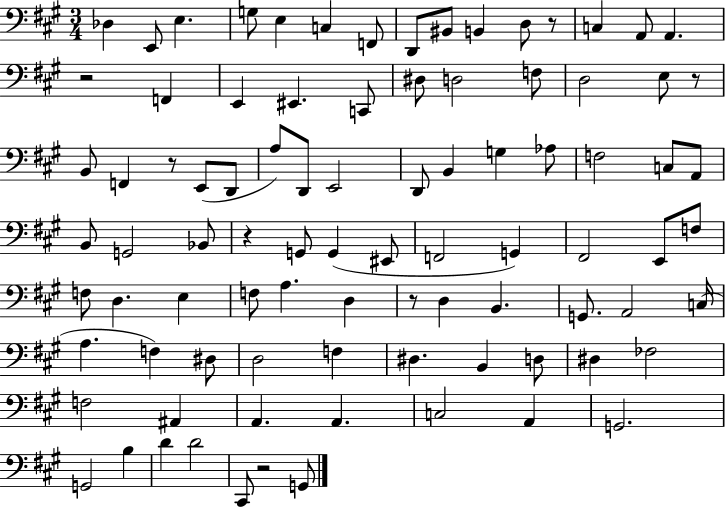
{
  \clef bass
  \numericTimeSignature
  \time 3/4
  \key a \major
  des4 e,8 e4. | g8 e4 c4 f,8 | d,8 bis,8 b,4 d8 r8 | c4 a,8 a,4. | \break r2 f,4 | e,4 eis,4. c,8 | dis8 d2 f8 | d2 e8 r8 | \break b,8 f,4 r8 e,8( d,8 | a8) d,8 e,2 | d,8 b,4 g4 aes8 | f2 c8 a,8 | \break b,8 g,2 bes,8 | r4 g,8 g,4( eis,8 | f,2 g,4) | fis,2 e,8 f8 | \break f8 d4. e4 | f8 a4. d4 | r8 d4 b,4. | g,8. a,2 c16( | \break a4. f4) dis8 | d2 f4 | dis4. b,4 d8 | dis4 fes2 | \break f2 ais,4 | a,4. a,4. | c2 a,4 | g,2. | \break g,2 b4 | d'4 d'2 | cis,8 r2 g,8 | \bar "|."
}